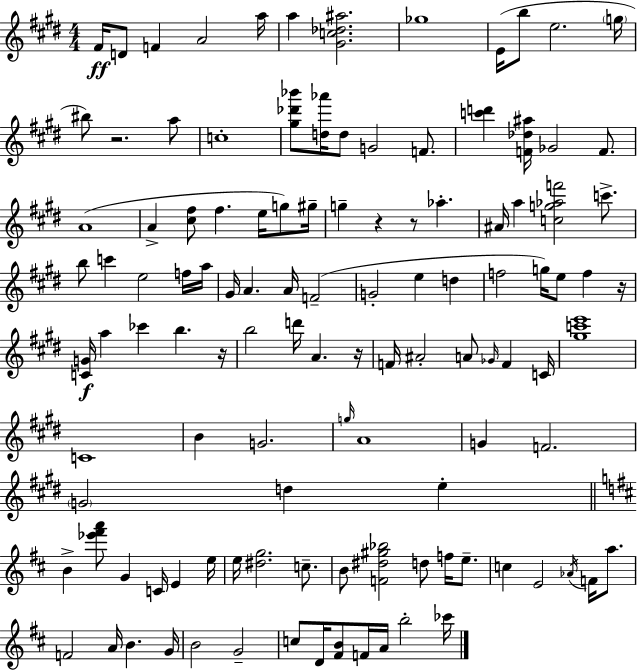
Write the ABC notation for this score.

X:1
T:
M:4/4
L:1/8
K:E
!ff!F/2 =D =F2 A4 a/2 | a2 [G=c_d^a]6 | _g8 | (E/2 b e6 =g/2 |
^b) z6 a | .=c8 | [g_d'_b'] [=d_a']/2 =d =G4 =F3/2 | [=c'=d']2 [=F_d^a]/2 _G4 =F3/2 |
(A8 | !accent!A2 [cf] f3 e/2 =g) !tenuto!^g/2 | !tenuto!=g2 z2 z ._a3 | ^A/2 =a2 [=c=g_a=f']4 !accent!=c'3/2 |
b =c'2 e4 =f/2 a/2 | G/2 A3 A/2 (!tenuto!=F4 | .=G4 e2 =d2 | =f4 =g/2) e =f2 z/2 |
!f![=C=G]/2 a2 _c'2 b3 z/2 | b4 =d'/2 A3 z/2 | =F/2 .^A4 =A {_G/2} =F2 =C/2 | [g=c'e']8 |
=C8 | B2 =G6 | {=g/2} A8 | =G2 =F6 |
=G4 =d2 .e2 ||
K:Bm
!accent!B2 [_e'f'a'] G2 =C/2 =E2 =e/2 | e/2 [^dg]6 !tenuto!=c3/2 | B [=F^d^g_b]4 =d =f/2 !tenuto!e3/2 | =c2 E4 {/_A/2} =F/2 =a3/2 |
=F4 A/2 B3 G/2 | B4 !tenuto!G4 | =c D/2 [FB] =F/2 A/2 .b4 _c'/2 |]